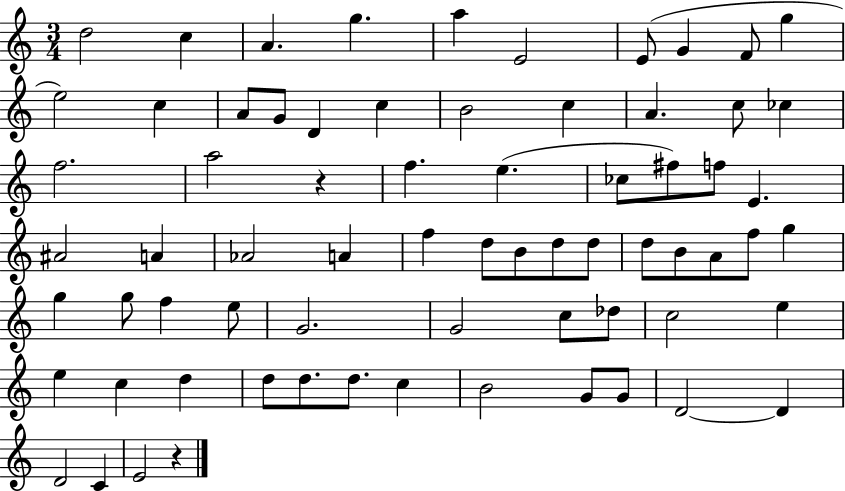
X:1
T:
M:3/4
L:1/8
K:C
d4 c2 | A3 g3 | a2 E4 | (E G2 F g2 |
e4) c2 | A G D2 c2 | B4 c2 | A3 c _c2 |
f6 | a4 z2 | f3 (e3 | _c ^f) =f E3 |
^A4 =A2 | _A4 =A2 | f2 d B d d | d B A f g2 |
g2 g f2 e | G6 | G4 c _d | c4 e2 |
e2 c2 d2 | d d3/2 d3/2 c2 | B4 G G | D4- D2 |
D4 C2 | E4 z2 |]